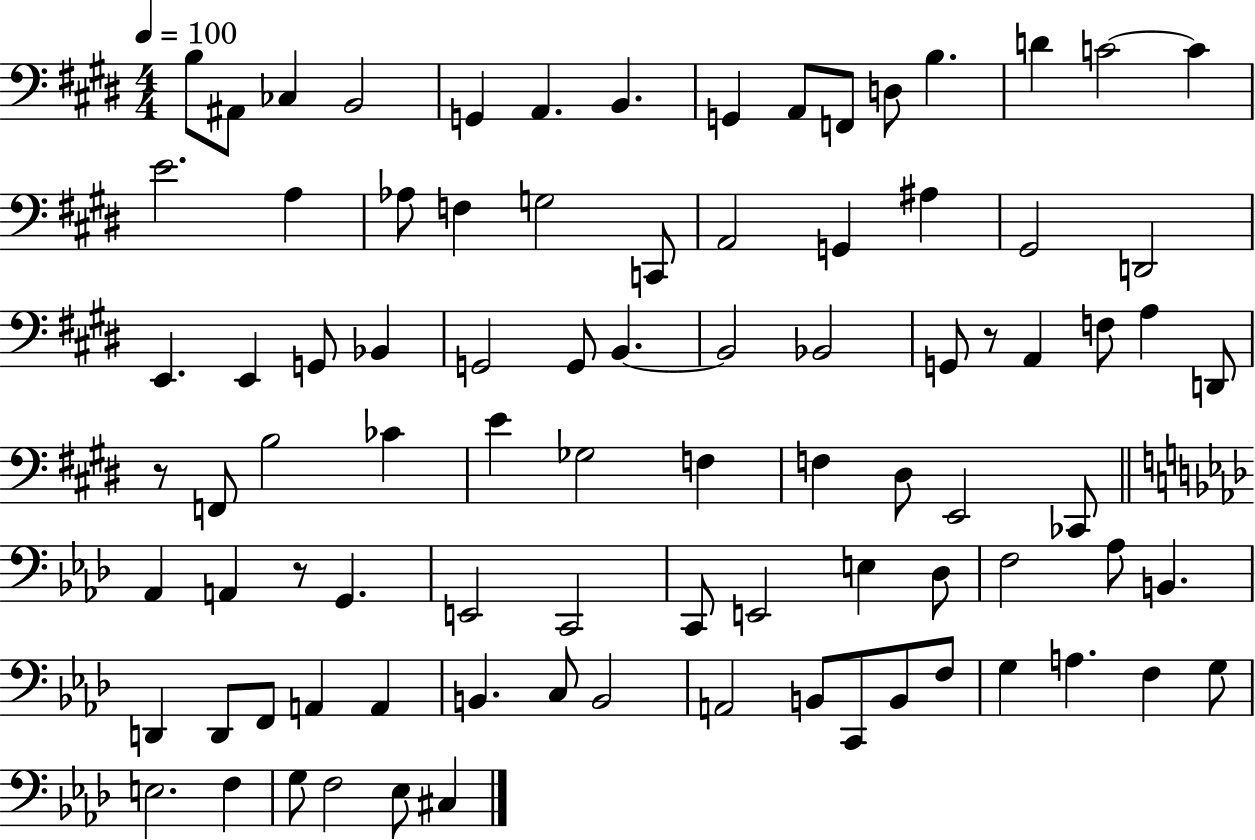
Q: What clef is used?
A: bass